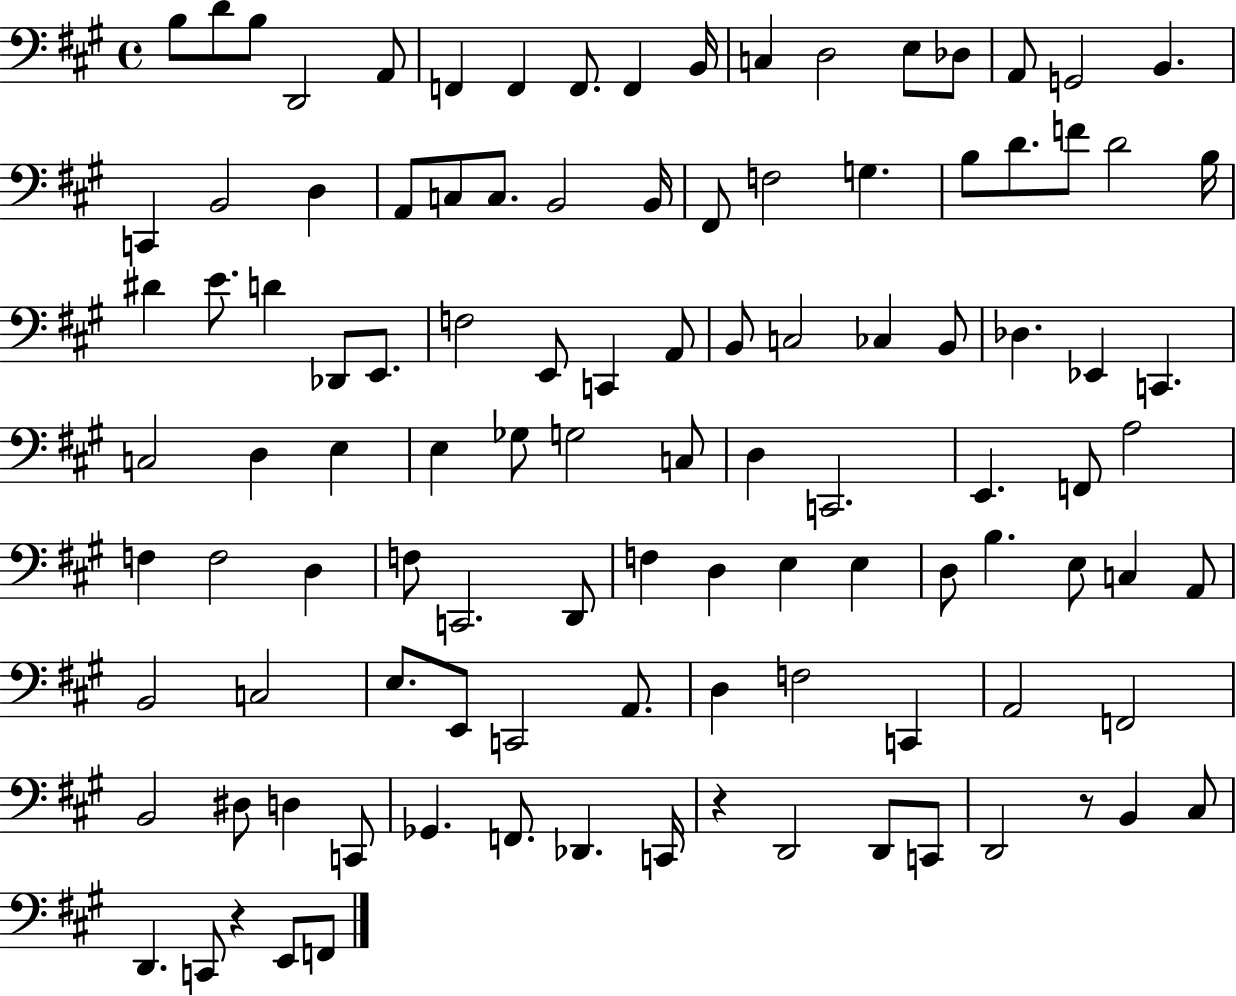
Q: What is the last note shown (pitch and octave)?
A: F2